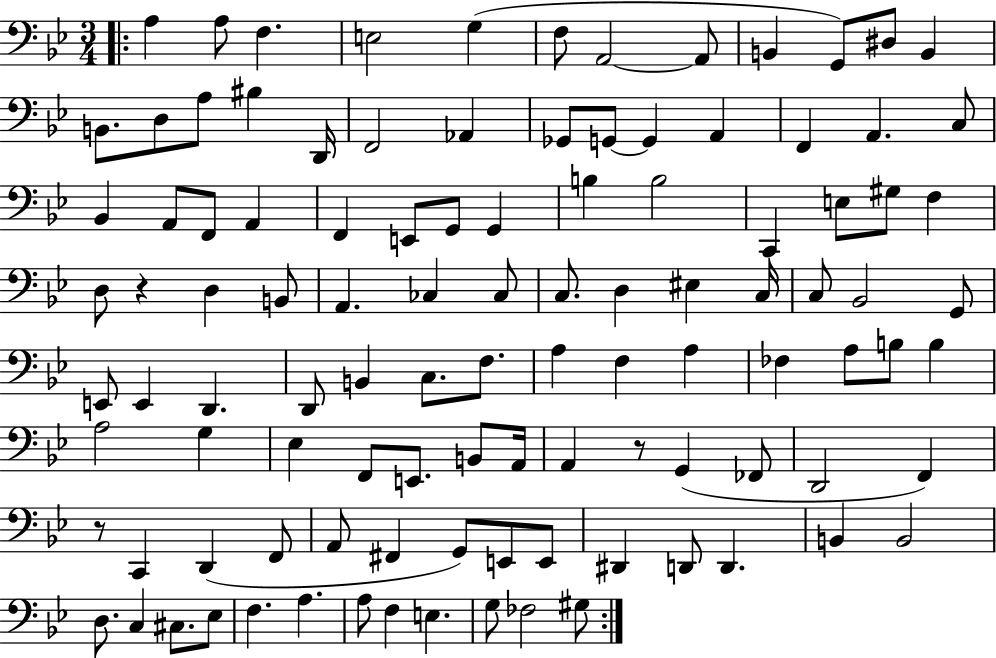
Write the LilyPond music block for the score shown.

{
  \clef bass
  \numericTimeSignature
  \time 3/4
  \key bes \major
  \repeat volta 2 { \bar ".|:" a4 a8 f4. | e2 g4( | f8 a,2~ a,8 | b,4 g,8) dis8 b,4 | \break b,8. d8 a8 bis4 d,16 | f,2 aes,4 | ges,8 g,8~ g,4 a,4 | f,4 a,4. c8 | \break bes,4 a,8 f,8 a,4 | f,4 e,8 g,8 g,4 | b4 b2 | c,4 e8 gis8 f4 | \break d8 r4 d4 b,8 | a,4. ces4 ces8 | c8. d4 eis4 c16 | c8 bes,2 g,8 | \break e,8 e,4 d,4. | d,8 b,4 c8. f8. | a4 f4 a4 | fes4 a8 b8 b4 | \break a2 g4 | ees4 f,8 e,8. b,8 a,16 | a,4 r8 g,4( fes,8 | d,2 f,4) | \break r8 c,4 d,4( f,8 | a,8 fis,4 g,8) e,8 e,8 | dis,4 d,8 d,4. | b,4 b,2 | \break d8. c4 cis8. ees8 | f4. a4. | a8 f4 e4. | g8 fes2 gis8 | \break }
}